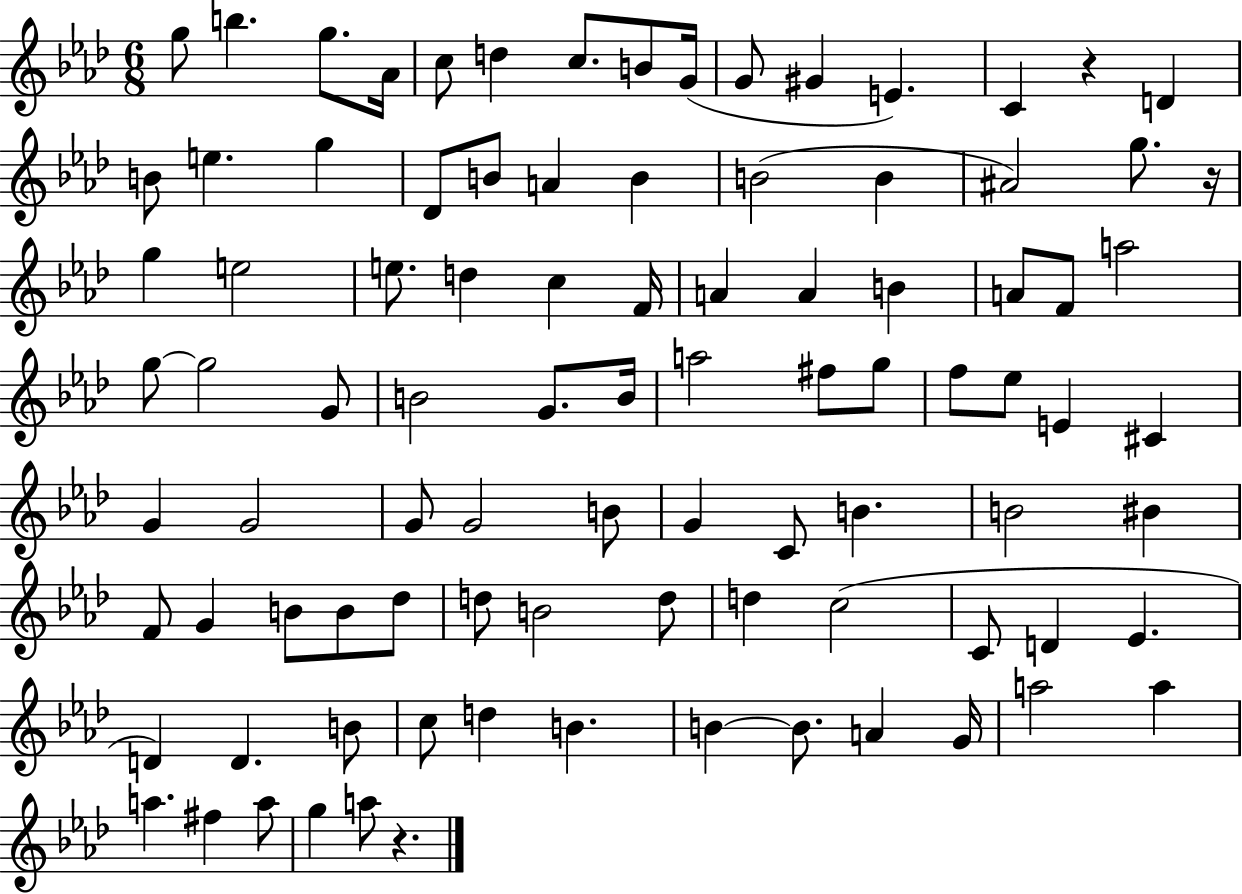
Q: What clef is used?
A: treble